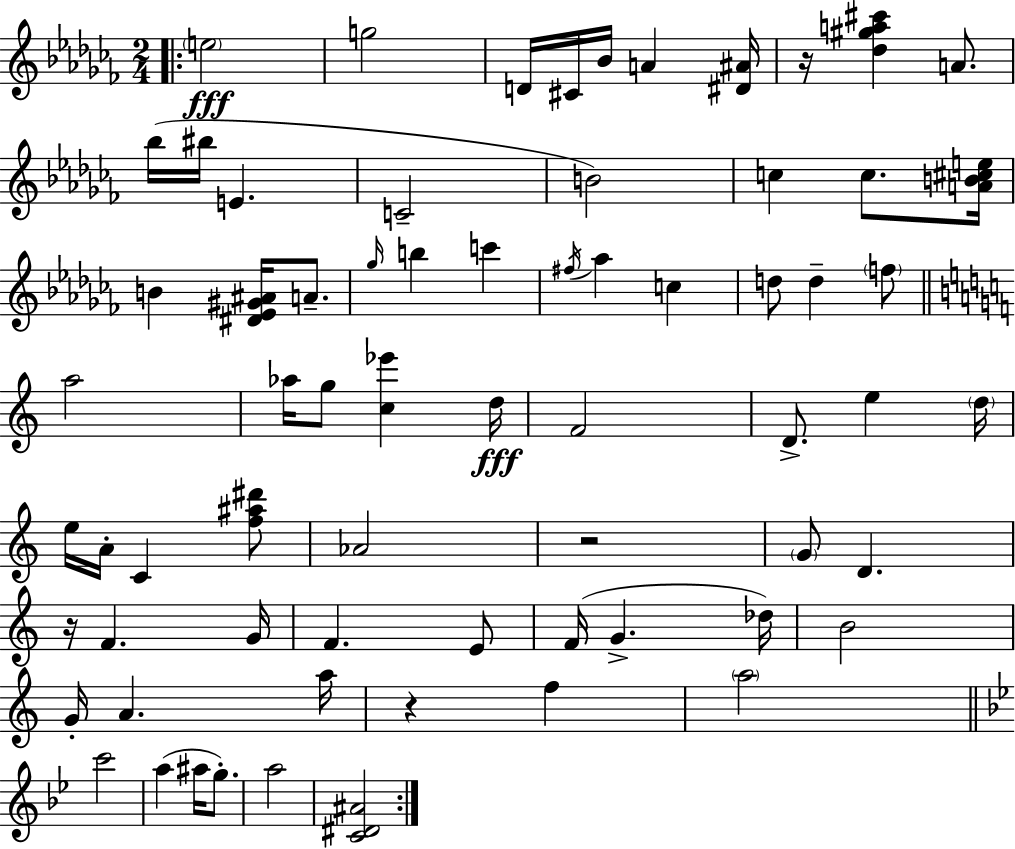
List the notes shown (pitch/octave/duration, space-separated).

E5/h G5/h D4/s C#4/s Bb4/s A4/q [D#4,A#4]/s R/s [Db5,G#5,A5,C#6]/q A4/e. Bb5/s B#5/s E4/q. C4/h B4/h C5/q C5/e. [A4,B4,C#5,E5]/s B4/q [D#4,Eb4,G#4,A#4]/s A4/e. {Gb5/s} B5/q C6/q {F#5/s} Ab5/q C5/q D5/e D5/q F5/e A5/h Ab5/s G5/e [C5,Eb6]/q D5/s F4/h D4/e. E5/q D5/s E5/s A4/s C4/q [F5,A#5,D#6]/e Ab4/h R/h G4/e D4/q. R/s F4/q. G4/s F4/q. E4/e F4/s G4/q. Db5/s B4/h G4/s A4/q. A5/s R/q F5/q A5/h C6/h A5/q A#5/s G5/e. A5/h [C4,D#4,A#4]/h